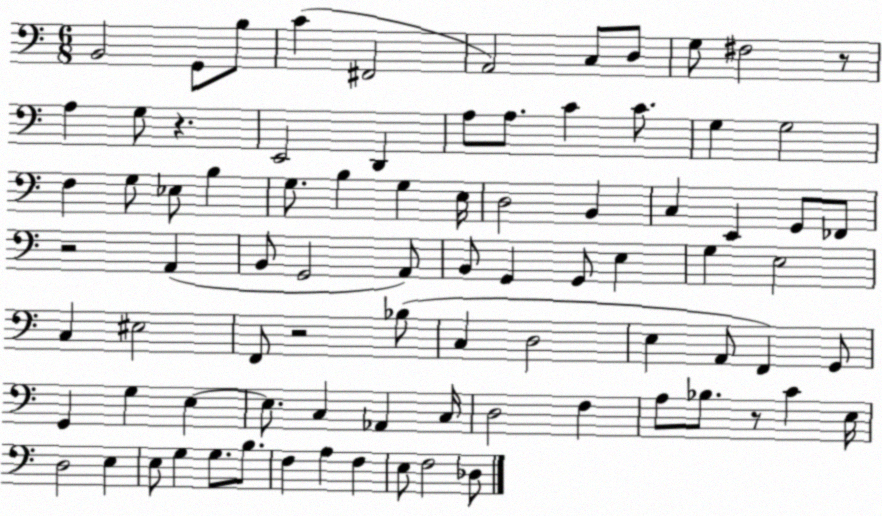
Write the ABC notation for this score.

X:1
T:
M:6/8
L:1/8
K:C clef=bass
B,,4 G,, B, | (C2 ^F,,4 | A,,4) C, D, | G, ^F,4 z |
A,2 G, z3 | E,,4 D,,2 | A, A,3/2 C2 C3/2 | G,2 G,4 |
F,2 G, _E, B,2 | G,3/2 B,2 G,2 E,/2 | D,4 B,,2 | C,2 E,,2 G,, _F,, |
z4 (A,,2 | B,, G,,4 A,,) | B,, G,,2 G,, E,2 | G,2 E,4 |
C,2 ^E,4 | F,, z4 (_B, | C,2 D,4 | E,2 A,, F,,2) G,, |
G,,2 G,2 E,2- | E,3/2 C,2 _A,,2 C,/2 | D,4 F,2 | A, _B,3/2 z C2 E,/2 |
D,4 E,2 | E, G,2 G,3/2 B,3/2 | F,2 A,2 F,2 | E, F,4 _D, |]